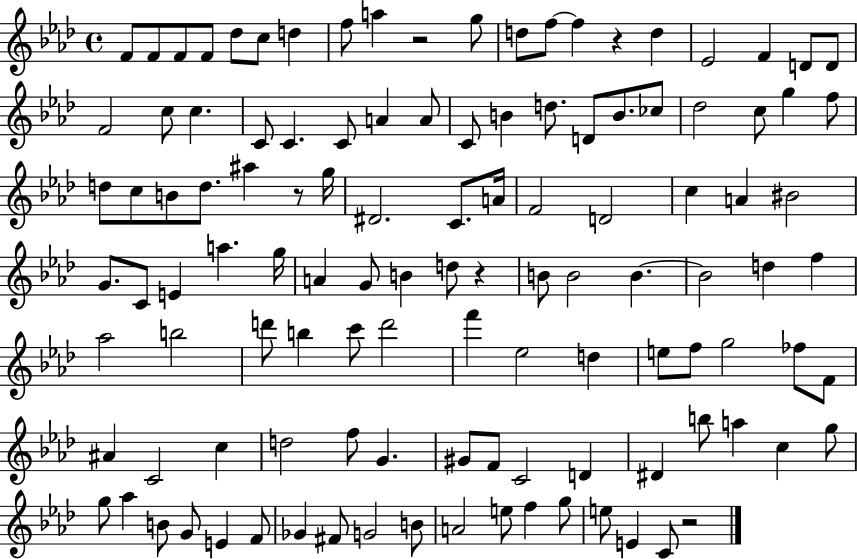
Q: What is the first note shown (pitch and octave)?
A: F4